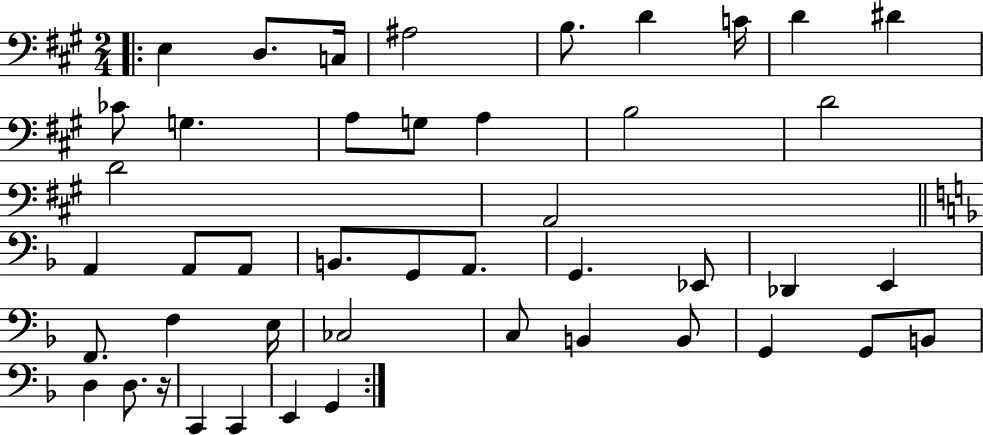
E3/q D3/e. C3/s A#3/h B3/e. D4/q C4/s D4/q D#4/q Cb4/e G3/q. A3/e G3/e A3/q B3/h D4/h D4/h A2/h A2/q A2/e A2/e B2/e. G2/e A2/e. G2/q. Eb2/e Db2/q E2/q F2/e. F3/q E3/s Cb3/h C3/e B2/q B2/e G2/q G2/e B2/e D3/q D3/e. R/s C2/q C2/q E2/q G2/q